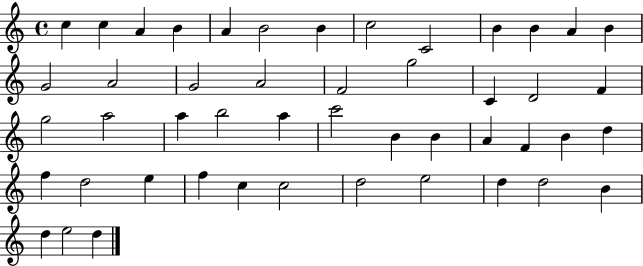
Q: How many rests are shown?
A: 0